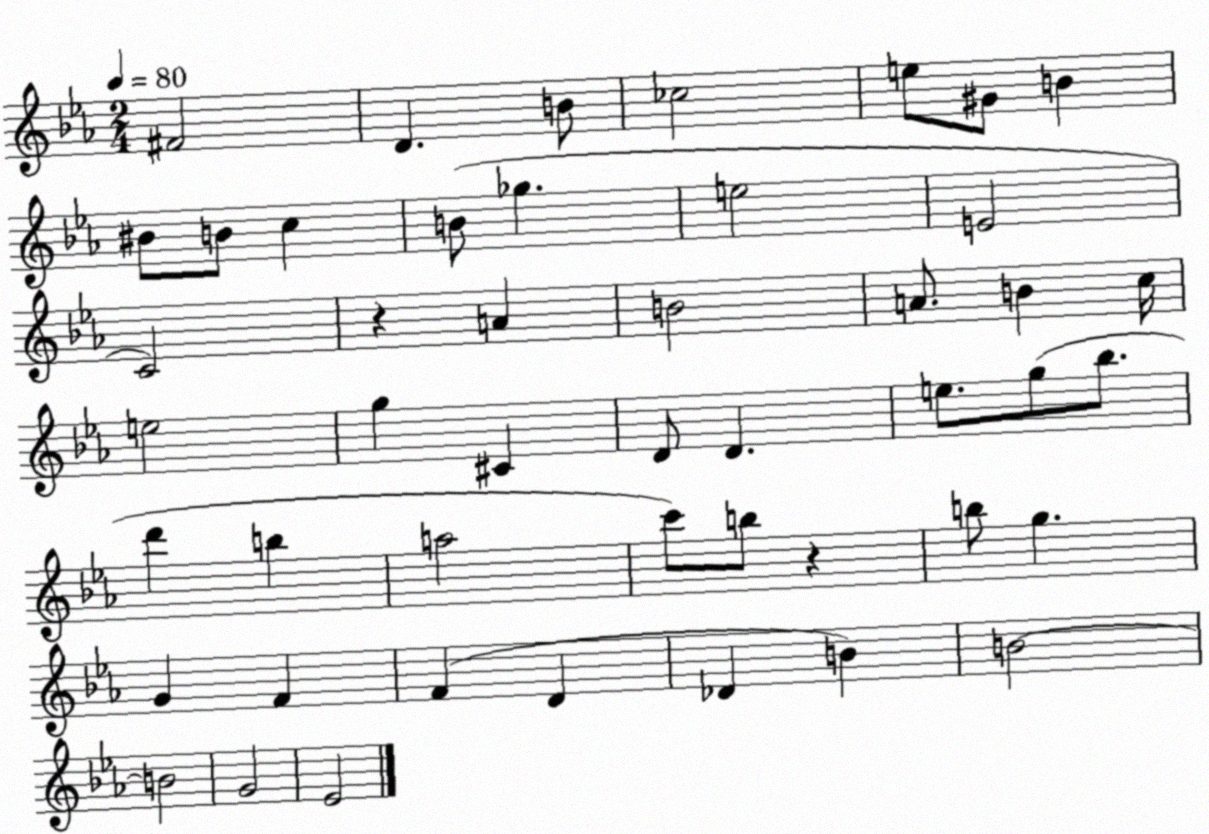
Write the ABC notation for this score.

X:1
T:
M:2/4
L:1/8
Q:1/4=80
K:Eb
^F4 | D3 =B | _c4 | =e ^G =B2 |
^B =B c2 | (=B _g3 | =e4 | =E4 |
C4) | z2 =A2 | =B4 | =A3/2 =B2 c/2 |
=e4 | g2 ^C2 | D D3 | =e3/2 (g b3/2 |
d'2 =b2 | =a4 | c') =b z2 | =b g3 |
G2 F2 | (F2 D2 | _D2 =B2) | =B4- |
=B4 | G4 | E4 |]